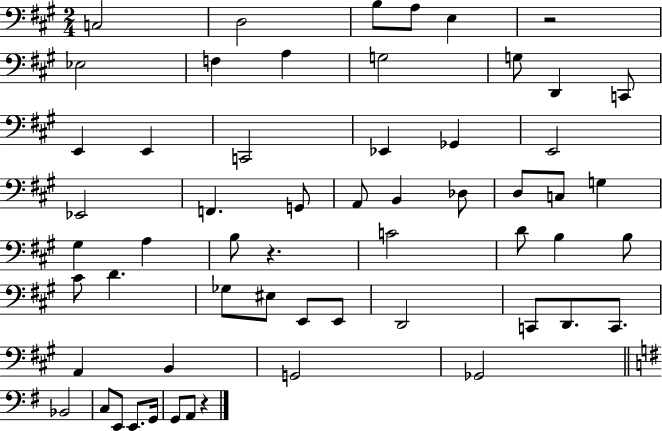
X:1
T:
M:2/4
L:1/8
K:A clef=bass
=C,4 | D,4 | B, A, E,2 | z4 |
_E,4 | =F,2 A,2 | =G,4 | =G, D,,2 =C,, |
E,,2 E,,2 | =C,,4 | _E,,2 _G,,2 | E,,4 |
_E,,4 | =F,,3 =G,, | A,, B,,2 _D, | D, =C, =G,2 |
G,2 A,2 | B, z3 | =C4 | D B,2 B, |
C D3 | _G, ^E, =E,, =E,, | D,,4 | =C,, D,,3/2 =C,,3/2 |
A,,2 B,,2 | =G,,4 | _G,,4 ||
K:G clef=bass
_B,,4 | C, E,, E,,3/2 G,,/2 | G,, A,, z2 |]